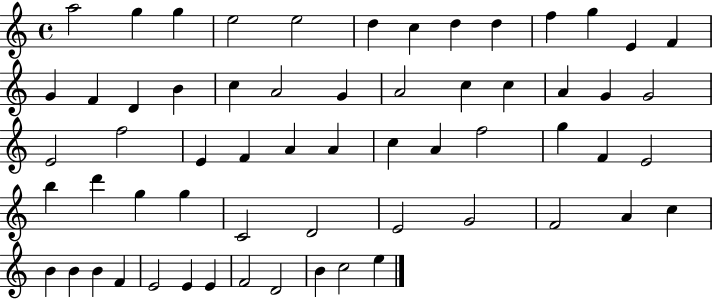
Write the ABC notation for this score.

X:1
T:
M:C
L:1/8
K:C
a4 g2 g2 | e4 e4 | d2 c2 d2 d2 | f2 g2 E2 F2 |
G2 F2 D2 B2 | c2 A4 G2 | A4 c2 c2 | A2 G2 G4 |
E4 f4 | E2 F2 A2 A2 | c2 A2 f4 | g2 F2 E4 |
b2 d'2 g2 g2 | C4 D4 | E4 G4 | F4 A2 c2 |
B2 B2 B2 F2 | E4 E2 E2 | F4 D4 | B2 c4 e2 |]